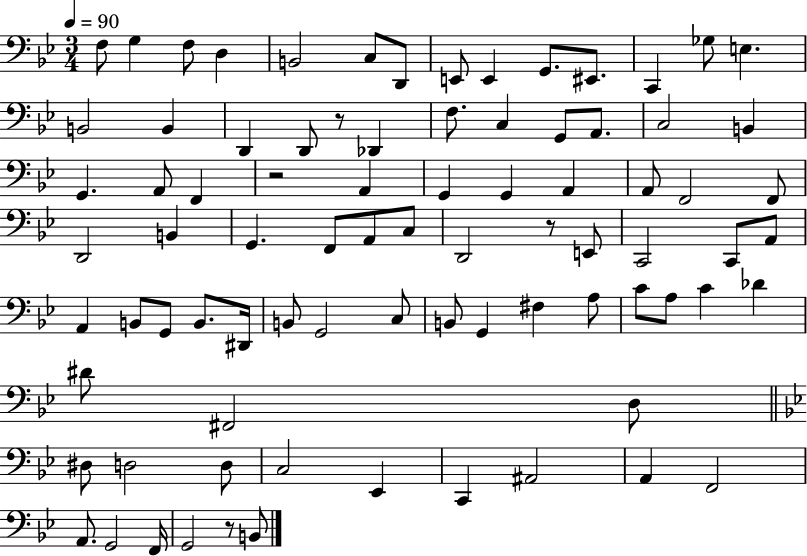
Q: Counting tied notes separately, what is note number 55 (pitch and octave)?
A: B2